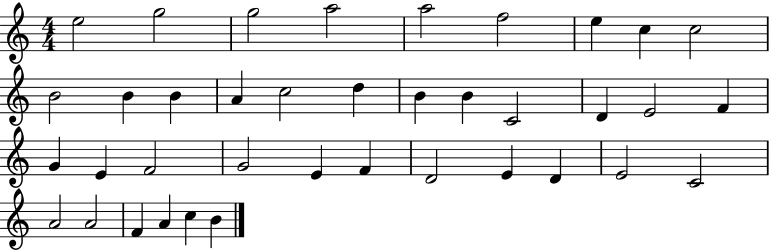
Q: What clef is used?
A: treble